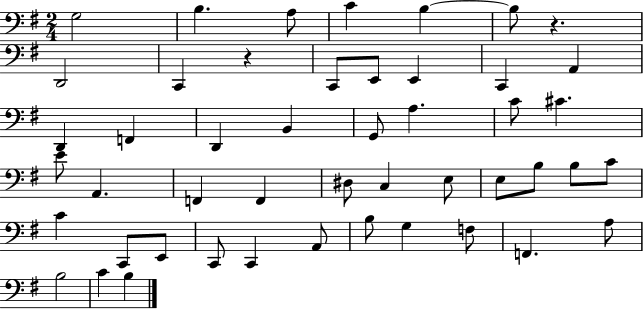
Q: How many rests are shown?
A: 2